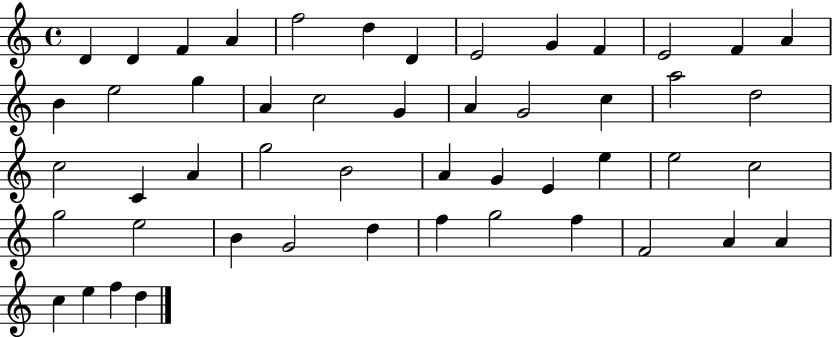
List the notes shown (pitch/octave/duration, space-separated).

D4/q D4/q F4/q A4/q F5/h D5/q D4/q E4/h G4/q F4/q E4/h F4/q A4/q B4/q E5/h G5/q A4/q C5/h G4/q A4/q G4/h C5/q A5/h D5/h C5/h C4/q A4/q G5/h B4/h A4/q G4/q E4/q E5/q E5/h C5/h G5/h E5/h B4/q G4/h D5/q F5/q G5/h F5/q F4/h A4/q A4/q C5/q E5/q F5/q D5/q